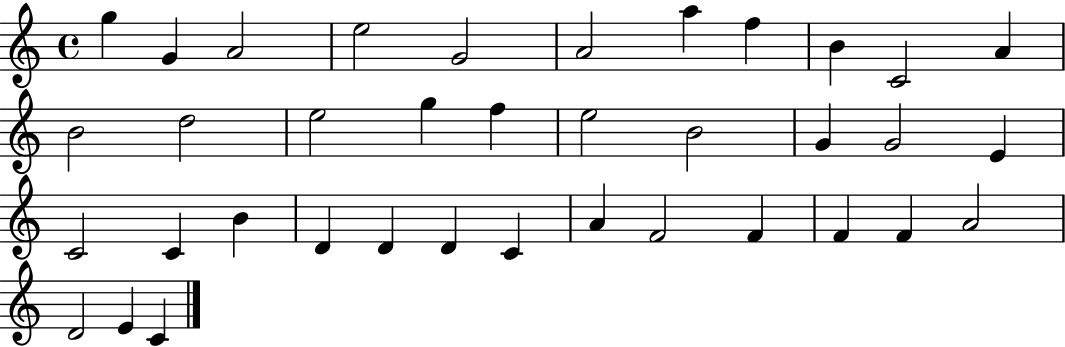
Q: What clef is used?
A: treble